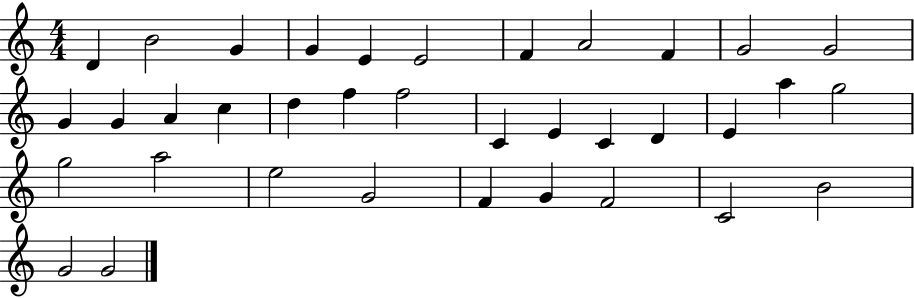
D4/q B4/h G4/q G4/q E4/q E4/h F4/q A4/h F4/q G4/h G4/h G4/q G4/q A4/q C5/q D5/q F5/q F5/h C4/q E4/q C4/q D4/q E4/q A5/q G5/h G5/h A5/h E5/h G4/h F4/q G4/q F4/h C4/h B4/h G4/h G4/h